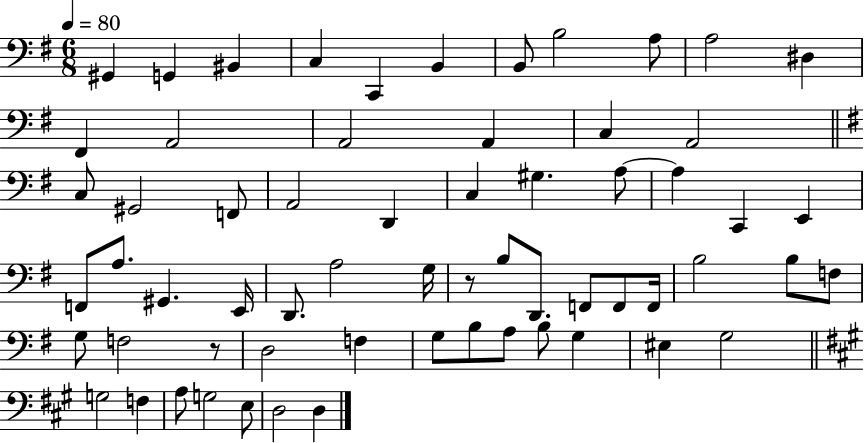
G#2/q G2/q B#2/q C3/q C2/q B2/q B2/e B3/h A3/e A3/h D#3/q F#2/q A2/h A2/h A2/q C3/q A2/h C3/e G#2/h F2/e A2/h D2/q C3/q G#3/q. A3/e A3/q C2/q E2/q F2/e A3/e. G#2/q. E2/s D2/e. A3/h G3/s R/e B3/e D2/e. F2/e F2/e F2/s B3/h B3/e F3/e G3/e F3/h R/e D3/h F3/q G3/e B3/e A3/e B3/e G3/q E#3/q G3/h G3/h F3/q A3/e G3/h E3/e D3/h D3/q